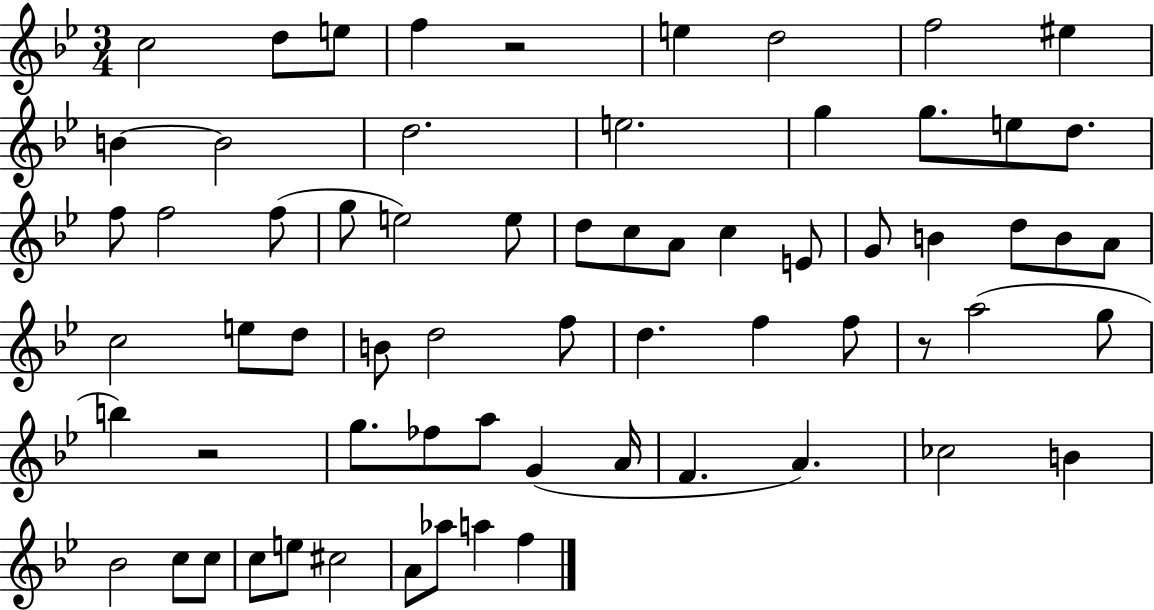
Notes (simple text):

C5/h D5/e E5/e F5/q R/h E5/q D5/h F5/h E#5/q B4/q B4/h D5/h. E5/h. G5/q G5/e. E5/e D5/e. F5/e F5/h F5/e G5/e E5/h E5/e D5/e C5/e A4/e C5/q E4/e G4/e B4/q D5/e B4/e A4/e C5/h E5/e D5/e B4/e D5/h F5/e D5/q. F5/q F5/e R/e A5/h G5/e B5/q R/h G5/e. Fb5/e A5/e G4/q A4/s F4/q. A4/q. Cb5/h B4/q Bb4/h C5/e C5/e C5/e E5/e C#5/h A4/e Ab5/e A5/q F5/q